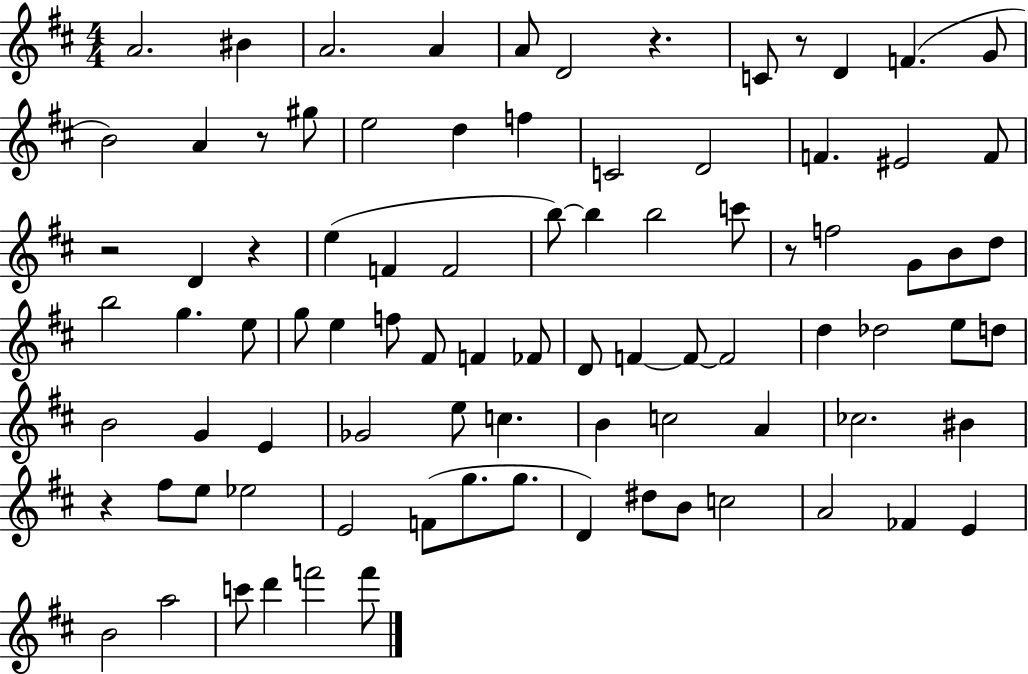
{
  \clef treble
  \numericTimeSignature
  \time 4/4
  \key d \major
  a'2. bis'4 | a'2. a'4 | a'8 d'2 r4. | c'8 r8 d'4 f'4.( g'8 | \break b'2) a'4 r8 gis''8 | e''2 d''4 f''4 | c'2 d'2 | f'4. eis'2 f'8 | \break r2 d'4 r4 | e''4( f'4 f'2 | b''8~) b''4 b''2 c'''8 | r8 f''2 g'8 b'8 d''8 | \break b''2 g''4. e''8 | g''8 e''4 f''8 fis'8 f'4 fes'8 | d'8 f'4~ f'8~ f'2 | d''4 des''2 e''8 d''8 | \break b'2 g'4 e'4 | ges'2 e''8 c''4. | b'4 c''2 a'4 | ces''2. bis'4 | \break r4 fis''8 e''8 ees''2 | e'2 f'8( g''8. g''8. | d'4) dis''8 b'8 c''2 | a'2 fes'4 e'4 | \break b'2 a''2 | c'''8 d'''4 f'''2 f'''8 | \bar "|."
}